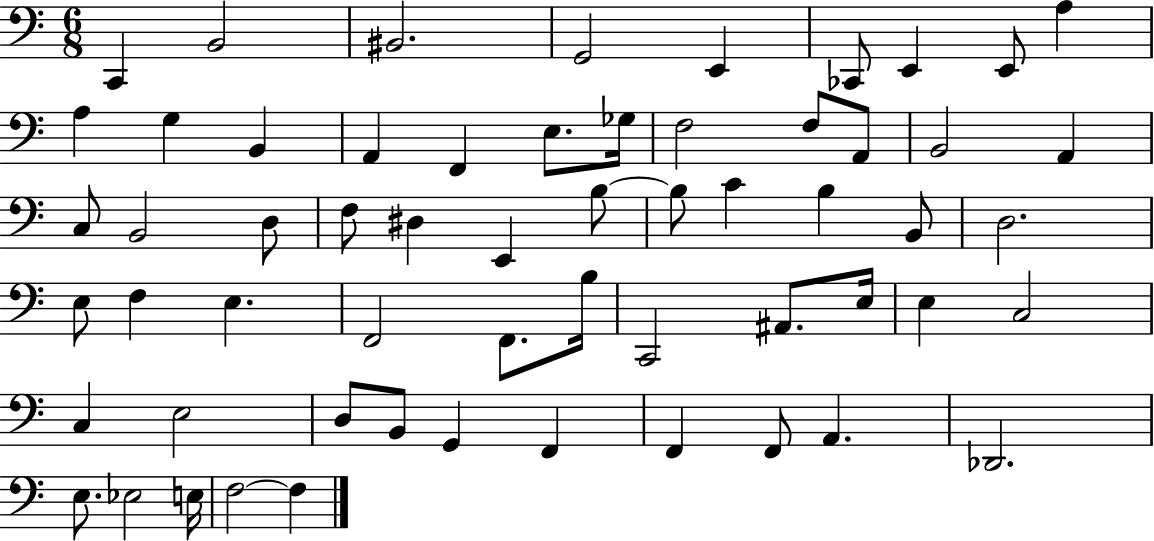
X:1
T:
M:6/8
L:1/8
K:C clef=bass
C,,2 B,,4 | ^B,,6 | G,,4 E,,2 | _C,, E,,2 E,, A,2 |
A,2 G,2 B,,2 | A,,2 F,,2 E,3/2 _G,/2 | F,4 F, A,, | B,,4 A,,2 |
C, B,,4 D, | F, ^D,2 E,,2 B,- | B, C2 B,2 B,, | D,6 |
E, F,2 E,3 | F,,4 F,,3/2 B,/2 | C,,4 ^A,,3/2 E,/2 | E,2 C,4 |
C,2 E,4 | D, B,, G,,2 F,,2 | F,,2 F,, A,,3 | _D,,6 |
E,3/2 _E,4 =E,/2 | F,4- F,2 |]